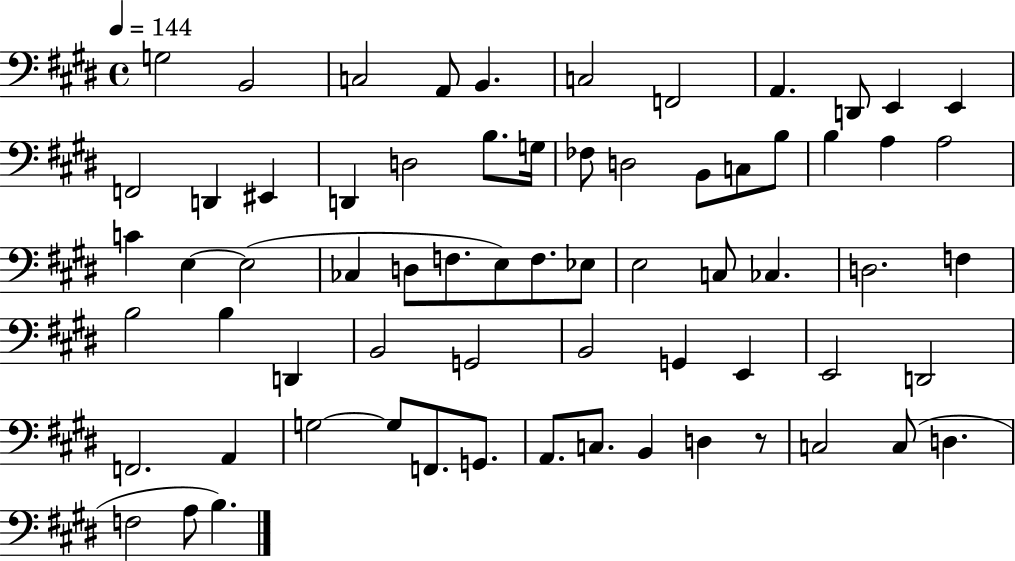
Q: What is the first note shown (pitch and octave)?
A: G3